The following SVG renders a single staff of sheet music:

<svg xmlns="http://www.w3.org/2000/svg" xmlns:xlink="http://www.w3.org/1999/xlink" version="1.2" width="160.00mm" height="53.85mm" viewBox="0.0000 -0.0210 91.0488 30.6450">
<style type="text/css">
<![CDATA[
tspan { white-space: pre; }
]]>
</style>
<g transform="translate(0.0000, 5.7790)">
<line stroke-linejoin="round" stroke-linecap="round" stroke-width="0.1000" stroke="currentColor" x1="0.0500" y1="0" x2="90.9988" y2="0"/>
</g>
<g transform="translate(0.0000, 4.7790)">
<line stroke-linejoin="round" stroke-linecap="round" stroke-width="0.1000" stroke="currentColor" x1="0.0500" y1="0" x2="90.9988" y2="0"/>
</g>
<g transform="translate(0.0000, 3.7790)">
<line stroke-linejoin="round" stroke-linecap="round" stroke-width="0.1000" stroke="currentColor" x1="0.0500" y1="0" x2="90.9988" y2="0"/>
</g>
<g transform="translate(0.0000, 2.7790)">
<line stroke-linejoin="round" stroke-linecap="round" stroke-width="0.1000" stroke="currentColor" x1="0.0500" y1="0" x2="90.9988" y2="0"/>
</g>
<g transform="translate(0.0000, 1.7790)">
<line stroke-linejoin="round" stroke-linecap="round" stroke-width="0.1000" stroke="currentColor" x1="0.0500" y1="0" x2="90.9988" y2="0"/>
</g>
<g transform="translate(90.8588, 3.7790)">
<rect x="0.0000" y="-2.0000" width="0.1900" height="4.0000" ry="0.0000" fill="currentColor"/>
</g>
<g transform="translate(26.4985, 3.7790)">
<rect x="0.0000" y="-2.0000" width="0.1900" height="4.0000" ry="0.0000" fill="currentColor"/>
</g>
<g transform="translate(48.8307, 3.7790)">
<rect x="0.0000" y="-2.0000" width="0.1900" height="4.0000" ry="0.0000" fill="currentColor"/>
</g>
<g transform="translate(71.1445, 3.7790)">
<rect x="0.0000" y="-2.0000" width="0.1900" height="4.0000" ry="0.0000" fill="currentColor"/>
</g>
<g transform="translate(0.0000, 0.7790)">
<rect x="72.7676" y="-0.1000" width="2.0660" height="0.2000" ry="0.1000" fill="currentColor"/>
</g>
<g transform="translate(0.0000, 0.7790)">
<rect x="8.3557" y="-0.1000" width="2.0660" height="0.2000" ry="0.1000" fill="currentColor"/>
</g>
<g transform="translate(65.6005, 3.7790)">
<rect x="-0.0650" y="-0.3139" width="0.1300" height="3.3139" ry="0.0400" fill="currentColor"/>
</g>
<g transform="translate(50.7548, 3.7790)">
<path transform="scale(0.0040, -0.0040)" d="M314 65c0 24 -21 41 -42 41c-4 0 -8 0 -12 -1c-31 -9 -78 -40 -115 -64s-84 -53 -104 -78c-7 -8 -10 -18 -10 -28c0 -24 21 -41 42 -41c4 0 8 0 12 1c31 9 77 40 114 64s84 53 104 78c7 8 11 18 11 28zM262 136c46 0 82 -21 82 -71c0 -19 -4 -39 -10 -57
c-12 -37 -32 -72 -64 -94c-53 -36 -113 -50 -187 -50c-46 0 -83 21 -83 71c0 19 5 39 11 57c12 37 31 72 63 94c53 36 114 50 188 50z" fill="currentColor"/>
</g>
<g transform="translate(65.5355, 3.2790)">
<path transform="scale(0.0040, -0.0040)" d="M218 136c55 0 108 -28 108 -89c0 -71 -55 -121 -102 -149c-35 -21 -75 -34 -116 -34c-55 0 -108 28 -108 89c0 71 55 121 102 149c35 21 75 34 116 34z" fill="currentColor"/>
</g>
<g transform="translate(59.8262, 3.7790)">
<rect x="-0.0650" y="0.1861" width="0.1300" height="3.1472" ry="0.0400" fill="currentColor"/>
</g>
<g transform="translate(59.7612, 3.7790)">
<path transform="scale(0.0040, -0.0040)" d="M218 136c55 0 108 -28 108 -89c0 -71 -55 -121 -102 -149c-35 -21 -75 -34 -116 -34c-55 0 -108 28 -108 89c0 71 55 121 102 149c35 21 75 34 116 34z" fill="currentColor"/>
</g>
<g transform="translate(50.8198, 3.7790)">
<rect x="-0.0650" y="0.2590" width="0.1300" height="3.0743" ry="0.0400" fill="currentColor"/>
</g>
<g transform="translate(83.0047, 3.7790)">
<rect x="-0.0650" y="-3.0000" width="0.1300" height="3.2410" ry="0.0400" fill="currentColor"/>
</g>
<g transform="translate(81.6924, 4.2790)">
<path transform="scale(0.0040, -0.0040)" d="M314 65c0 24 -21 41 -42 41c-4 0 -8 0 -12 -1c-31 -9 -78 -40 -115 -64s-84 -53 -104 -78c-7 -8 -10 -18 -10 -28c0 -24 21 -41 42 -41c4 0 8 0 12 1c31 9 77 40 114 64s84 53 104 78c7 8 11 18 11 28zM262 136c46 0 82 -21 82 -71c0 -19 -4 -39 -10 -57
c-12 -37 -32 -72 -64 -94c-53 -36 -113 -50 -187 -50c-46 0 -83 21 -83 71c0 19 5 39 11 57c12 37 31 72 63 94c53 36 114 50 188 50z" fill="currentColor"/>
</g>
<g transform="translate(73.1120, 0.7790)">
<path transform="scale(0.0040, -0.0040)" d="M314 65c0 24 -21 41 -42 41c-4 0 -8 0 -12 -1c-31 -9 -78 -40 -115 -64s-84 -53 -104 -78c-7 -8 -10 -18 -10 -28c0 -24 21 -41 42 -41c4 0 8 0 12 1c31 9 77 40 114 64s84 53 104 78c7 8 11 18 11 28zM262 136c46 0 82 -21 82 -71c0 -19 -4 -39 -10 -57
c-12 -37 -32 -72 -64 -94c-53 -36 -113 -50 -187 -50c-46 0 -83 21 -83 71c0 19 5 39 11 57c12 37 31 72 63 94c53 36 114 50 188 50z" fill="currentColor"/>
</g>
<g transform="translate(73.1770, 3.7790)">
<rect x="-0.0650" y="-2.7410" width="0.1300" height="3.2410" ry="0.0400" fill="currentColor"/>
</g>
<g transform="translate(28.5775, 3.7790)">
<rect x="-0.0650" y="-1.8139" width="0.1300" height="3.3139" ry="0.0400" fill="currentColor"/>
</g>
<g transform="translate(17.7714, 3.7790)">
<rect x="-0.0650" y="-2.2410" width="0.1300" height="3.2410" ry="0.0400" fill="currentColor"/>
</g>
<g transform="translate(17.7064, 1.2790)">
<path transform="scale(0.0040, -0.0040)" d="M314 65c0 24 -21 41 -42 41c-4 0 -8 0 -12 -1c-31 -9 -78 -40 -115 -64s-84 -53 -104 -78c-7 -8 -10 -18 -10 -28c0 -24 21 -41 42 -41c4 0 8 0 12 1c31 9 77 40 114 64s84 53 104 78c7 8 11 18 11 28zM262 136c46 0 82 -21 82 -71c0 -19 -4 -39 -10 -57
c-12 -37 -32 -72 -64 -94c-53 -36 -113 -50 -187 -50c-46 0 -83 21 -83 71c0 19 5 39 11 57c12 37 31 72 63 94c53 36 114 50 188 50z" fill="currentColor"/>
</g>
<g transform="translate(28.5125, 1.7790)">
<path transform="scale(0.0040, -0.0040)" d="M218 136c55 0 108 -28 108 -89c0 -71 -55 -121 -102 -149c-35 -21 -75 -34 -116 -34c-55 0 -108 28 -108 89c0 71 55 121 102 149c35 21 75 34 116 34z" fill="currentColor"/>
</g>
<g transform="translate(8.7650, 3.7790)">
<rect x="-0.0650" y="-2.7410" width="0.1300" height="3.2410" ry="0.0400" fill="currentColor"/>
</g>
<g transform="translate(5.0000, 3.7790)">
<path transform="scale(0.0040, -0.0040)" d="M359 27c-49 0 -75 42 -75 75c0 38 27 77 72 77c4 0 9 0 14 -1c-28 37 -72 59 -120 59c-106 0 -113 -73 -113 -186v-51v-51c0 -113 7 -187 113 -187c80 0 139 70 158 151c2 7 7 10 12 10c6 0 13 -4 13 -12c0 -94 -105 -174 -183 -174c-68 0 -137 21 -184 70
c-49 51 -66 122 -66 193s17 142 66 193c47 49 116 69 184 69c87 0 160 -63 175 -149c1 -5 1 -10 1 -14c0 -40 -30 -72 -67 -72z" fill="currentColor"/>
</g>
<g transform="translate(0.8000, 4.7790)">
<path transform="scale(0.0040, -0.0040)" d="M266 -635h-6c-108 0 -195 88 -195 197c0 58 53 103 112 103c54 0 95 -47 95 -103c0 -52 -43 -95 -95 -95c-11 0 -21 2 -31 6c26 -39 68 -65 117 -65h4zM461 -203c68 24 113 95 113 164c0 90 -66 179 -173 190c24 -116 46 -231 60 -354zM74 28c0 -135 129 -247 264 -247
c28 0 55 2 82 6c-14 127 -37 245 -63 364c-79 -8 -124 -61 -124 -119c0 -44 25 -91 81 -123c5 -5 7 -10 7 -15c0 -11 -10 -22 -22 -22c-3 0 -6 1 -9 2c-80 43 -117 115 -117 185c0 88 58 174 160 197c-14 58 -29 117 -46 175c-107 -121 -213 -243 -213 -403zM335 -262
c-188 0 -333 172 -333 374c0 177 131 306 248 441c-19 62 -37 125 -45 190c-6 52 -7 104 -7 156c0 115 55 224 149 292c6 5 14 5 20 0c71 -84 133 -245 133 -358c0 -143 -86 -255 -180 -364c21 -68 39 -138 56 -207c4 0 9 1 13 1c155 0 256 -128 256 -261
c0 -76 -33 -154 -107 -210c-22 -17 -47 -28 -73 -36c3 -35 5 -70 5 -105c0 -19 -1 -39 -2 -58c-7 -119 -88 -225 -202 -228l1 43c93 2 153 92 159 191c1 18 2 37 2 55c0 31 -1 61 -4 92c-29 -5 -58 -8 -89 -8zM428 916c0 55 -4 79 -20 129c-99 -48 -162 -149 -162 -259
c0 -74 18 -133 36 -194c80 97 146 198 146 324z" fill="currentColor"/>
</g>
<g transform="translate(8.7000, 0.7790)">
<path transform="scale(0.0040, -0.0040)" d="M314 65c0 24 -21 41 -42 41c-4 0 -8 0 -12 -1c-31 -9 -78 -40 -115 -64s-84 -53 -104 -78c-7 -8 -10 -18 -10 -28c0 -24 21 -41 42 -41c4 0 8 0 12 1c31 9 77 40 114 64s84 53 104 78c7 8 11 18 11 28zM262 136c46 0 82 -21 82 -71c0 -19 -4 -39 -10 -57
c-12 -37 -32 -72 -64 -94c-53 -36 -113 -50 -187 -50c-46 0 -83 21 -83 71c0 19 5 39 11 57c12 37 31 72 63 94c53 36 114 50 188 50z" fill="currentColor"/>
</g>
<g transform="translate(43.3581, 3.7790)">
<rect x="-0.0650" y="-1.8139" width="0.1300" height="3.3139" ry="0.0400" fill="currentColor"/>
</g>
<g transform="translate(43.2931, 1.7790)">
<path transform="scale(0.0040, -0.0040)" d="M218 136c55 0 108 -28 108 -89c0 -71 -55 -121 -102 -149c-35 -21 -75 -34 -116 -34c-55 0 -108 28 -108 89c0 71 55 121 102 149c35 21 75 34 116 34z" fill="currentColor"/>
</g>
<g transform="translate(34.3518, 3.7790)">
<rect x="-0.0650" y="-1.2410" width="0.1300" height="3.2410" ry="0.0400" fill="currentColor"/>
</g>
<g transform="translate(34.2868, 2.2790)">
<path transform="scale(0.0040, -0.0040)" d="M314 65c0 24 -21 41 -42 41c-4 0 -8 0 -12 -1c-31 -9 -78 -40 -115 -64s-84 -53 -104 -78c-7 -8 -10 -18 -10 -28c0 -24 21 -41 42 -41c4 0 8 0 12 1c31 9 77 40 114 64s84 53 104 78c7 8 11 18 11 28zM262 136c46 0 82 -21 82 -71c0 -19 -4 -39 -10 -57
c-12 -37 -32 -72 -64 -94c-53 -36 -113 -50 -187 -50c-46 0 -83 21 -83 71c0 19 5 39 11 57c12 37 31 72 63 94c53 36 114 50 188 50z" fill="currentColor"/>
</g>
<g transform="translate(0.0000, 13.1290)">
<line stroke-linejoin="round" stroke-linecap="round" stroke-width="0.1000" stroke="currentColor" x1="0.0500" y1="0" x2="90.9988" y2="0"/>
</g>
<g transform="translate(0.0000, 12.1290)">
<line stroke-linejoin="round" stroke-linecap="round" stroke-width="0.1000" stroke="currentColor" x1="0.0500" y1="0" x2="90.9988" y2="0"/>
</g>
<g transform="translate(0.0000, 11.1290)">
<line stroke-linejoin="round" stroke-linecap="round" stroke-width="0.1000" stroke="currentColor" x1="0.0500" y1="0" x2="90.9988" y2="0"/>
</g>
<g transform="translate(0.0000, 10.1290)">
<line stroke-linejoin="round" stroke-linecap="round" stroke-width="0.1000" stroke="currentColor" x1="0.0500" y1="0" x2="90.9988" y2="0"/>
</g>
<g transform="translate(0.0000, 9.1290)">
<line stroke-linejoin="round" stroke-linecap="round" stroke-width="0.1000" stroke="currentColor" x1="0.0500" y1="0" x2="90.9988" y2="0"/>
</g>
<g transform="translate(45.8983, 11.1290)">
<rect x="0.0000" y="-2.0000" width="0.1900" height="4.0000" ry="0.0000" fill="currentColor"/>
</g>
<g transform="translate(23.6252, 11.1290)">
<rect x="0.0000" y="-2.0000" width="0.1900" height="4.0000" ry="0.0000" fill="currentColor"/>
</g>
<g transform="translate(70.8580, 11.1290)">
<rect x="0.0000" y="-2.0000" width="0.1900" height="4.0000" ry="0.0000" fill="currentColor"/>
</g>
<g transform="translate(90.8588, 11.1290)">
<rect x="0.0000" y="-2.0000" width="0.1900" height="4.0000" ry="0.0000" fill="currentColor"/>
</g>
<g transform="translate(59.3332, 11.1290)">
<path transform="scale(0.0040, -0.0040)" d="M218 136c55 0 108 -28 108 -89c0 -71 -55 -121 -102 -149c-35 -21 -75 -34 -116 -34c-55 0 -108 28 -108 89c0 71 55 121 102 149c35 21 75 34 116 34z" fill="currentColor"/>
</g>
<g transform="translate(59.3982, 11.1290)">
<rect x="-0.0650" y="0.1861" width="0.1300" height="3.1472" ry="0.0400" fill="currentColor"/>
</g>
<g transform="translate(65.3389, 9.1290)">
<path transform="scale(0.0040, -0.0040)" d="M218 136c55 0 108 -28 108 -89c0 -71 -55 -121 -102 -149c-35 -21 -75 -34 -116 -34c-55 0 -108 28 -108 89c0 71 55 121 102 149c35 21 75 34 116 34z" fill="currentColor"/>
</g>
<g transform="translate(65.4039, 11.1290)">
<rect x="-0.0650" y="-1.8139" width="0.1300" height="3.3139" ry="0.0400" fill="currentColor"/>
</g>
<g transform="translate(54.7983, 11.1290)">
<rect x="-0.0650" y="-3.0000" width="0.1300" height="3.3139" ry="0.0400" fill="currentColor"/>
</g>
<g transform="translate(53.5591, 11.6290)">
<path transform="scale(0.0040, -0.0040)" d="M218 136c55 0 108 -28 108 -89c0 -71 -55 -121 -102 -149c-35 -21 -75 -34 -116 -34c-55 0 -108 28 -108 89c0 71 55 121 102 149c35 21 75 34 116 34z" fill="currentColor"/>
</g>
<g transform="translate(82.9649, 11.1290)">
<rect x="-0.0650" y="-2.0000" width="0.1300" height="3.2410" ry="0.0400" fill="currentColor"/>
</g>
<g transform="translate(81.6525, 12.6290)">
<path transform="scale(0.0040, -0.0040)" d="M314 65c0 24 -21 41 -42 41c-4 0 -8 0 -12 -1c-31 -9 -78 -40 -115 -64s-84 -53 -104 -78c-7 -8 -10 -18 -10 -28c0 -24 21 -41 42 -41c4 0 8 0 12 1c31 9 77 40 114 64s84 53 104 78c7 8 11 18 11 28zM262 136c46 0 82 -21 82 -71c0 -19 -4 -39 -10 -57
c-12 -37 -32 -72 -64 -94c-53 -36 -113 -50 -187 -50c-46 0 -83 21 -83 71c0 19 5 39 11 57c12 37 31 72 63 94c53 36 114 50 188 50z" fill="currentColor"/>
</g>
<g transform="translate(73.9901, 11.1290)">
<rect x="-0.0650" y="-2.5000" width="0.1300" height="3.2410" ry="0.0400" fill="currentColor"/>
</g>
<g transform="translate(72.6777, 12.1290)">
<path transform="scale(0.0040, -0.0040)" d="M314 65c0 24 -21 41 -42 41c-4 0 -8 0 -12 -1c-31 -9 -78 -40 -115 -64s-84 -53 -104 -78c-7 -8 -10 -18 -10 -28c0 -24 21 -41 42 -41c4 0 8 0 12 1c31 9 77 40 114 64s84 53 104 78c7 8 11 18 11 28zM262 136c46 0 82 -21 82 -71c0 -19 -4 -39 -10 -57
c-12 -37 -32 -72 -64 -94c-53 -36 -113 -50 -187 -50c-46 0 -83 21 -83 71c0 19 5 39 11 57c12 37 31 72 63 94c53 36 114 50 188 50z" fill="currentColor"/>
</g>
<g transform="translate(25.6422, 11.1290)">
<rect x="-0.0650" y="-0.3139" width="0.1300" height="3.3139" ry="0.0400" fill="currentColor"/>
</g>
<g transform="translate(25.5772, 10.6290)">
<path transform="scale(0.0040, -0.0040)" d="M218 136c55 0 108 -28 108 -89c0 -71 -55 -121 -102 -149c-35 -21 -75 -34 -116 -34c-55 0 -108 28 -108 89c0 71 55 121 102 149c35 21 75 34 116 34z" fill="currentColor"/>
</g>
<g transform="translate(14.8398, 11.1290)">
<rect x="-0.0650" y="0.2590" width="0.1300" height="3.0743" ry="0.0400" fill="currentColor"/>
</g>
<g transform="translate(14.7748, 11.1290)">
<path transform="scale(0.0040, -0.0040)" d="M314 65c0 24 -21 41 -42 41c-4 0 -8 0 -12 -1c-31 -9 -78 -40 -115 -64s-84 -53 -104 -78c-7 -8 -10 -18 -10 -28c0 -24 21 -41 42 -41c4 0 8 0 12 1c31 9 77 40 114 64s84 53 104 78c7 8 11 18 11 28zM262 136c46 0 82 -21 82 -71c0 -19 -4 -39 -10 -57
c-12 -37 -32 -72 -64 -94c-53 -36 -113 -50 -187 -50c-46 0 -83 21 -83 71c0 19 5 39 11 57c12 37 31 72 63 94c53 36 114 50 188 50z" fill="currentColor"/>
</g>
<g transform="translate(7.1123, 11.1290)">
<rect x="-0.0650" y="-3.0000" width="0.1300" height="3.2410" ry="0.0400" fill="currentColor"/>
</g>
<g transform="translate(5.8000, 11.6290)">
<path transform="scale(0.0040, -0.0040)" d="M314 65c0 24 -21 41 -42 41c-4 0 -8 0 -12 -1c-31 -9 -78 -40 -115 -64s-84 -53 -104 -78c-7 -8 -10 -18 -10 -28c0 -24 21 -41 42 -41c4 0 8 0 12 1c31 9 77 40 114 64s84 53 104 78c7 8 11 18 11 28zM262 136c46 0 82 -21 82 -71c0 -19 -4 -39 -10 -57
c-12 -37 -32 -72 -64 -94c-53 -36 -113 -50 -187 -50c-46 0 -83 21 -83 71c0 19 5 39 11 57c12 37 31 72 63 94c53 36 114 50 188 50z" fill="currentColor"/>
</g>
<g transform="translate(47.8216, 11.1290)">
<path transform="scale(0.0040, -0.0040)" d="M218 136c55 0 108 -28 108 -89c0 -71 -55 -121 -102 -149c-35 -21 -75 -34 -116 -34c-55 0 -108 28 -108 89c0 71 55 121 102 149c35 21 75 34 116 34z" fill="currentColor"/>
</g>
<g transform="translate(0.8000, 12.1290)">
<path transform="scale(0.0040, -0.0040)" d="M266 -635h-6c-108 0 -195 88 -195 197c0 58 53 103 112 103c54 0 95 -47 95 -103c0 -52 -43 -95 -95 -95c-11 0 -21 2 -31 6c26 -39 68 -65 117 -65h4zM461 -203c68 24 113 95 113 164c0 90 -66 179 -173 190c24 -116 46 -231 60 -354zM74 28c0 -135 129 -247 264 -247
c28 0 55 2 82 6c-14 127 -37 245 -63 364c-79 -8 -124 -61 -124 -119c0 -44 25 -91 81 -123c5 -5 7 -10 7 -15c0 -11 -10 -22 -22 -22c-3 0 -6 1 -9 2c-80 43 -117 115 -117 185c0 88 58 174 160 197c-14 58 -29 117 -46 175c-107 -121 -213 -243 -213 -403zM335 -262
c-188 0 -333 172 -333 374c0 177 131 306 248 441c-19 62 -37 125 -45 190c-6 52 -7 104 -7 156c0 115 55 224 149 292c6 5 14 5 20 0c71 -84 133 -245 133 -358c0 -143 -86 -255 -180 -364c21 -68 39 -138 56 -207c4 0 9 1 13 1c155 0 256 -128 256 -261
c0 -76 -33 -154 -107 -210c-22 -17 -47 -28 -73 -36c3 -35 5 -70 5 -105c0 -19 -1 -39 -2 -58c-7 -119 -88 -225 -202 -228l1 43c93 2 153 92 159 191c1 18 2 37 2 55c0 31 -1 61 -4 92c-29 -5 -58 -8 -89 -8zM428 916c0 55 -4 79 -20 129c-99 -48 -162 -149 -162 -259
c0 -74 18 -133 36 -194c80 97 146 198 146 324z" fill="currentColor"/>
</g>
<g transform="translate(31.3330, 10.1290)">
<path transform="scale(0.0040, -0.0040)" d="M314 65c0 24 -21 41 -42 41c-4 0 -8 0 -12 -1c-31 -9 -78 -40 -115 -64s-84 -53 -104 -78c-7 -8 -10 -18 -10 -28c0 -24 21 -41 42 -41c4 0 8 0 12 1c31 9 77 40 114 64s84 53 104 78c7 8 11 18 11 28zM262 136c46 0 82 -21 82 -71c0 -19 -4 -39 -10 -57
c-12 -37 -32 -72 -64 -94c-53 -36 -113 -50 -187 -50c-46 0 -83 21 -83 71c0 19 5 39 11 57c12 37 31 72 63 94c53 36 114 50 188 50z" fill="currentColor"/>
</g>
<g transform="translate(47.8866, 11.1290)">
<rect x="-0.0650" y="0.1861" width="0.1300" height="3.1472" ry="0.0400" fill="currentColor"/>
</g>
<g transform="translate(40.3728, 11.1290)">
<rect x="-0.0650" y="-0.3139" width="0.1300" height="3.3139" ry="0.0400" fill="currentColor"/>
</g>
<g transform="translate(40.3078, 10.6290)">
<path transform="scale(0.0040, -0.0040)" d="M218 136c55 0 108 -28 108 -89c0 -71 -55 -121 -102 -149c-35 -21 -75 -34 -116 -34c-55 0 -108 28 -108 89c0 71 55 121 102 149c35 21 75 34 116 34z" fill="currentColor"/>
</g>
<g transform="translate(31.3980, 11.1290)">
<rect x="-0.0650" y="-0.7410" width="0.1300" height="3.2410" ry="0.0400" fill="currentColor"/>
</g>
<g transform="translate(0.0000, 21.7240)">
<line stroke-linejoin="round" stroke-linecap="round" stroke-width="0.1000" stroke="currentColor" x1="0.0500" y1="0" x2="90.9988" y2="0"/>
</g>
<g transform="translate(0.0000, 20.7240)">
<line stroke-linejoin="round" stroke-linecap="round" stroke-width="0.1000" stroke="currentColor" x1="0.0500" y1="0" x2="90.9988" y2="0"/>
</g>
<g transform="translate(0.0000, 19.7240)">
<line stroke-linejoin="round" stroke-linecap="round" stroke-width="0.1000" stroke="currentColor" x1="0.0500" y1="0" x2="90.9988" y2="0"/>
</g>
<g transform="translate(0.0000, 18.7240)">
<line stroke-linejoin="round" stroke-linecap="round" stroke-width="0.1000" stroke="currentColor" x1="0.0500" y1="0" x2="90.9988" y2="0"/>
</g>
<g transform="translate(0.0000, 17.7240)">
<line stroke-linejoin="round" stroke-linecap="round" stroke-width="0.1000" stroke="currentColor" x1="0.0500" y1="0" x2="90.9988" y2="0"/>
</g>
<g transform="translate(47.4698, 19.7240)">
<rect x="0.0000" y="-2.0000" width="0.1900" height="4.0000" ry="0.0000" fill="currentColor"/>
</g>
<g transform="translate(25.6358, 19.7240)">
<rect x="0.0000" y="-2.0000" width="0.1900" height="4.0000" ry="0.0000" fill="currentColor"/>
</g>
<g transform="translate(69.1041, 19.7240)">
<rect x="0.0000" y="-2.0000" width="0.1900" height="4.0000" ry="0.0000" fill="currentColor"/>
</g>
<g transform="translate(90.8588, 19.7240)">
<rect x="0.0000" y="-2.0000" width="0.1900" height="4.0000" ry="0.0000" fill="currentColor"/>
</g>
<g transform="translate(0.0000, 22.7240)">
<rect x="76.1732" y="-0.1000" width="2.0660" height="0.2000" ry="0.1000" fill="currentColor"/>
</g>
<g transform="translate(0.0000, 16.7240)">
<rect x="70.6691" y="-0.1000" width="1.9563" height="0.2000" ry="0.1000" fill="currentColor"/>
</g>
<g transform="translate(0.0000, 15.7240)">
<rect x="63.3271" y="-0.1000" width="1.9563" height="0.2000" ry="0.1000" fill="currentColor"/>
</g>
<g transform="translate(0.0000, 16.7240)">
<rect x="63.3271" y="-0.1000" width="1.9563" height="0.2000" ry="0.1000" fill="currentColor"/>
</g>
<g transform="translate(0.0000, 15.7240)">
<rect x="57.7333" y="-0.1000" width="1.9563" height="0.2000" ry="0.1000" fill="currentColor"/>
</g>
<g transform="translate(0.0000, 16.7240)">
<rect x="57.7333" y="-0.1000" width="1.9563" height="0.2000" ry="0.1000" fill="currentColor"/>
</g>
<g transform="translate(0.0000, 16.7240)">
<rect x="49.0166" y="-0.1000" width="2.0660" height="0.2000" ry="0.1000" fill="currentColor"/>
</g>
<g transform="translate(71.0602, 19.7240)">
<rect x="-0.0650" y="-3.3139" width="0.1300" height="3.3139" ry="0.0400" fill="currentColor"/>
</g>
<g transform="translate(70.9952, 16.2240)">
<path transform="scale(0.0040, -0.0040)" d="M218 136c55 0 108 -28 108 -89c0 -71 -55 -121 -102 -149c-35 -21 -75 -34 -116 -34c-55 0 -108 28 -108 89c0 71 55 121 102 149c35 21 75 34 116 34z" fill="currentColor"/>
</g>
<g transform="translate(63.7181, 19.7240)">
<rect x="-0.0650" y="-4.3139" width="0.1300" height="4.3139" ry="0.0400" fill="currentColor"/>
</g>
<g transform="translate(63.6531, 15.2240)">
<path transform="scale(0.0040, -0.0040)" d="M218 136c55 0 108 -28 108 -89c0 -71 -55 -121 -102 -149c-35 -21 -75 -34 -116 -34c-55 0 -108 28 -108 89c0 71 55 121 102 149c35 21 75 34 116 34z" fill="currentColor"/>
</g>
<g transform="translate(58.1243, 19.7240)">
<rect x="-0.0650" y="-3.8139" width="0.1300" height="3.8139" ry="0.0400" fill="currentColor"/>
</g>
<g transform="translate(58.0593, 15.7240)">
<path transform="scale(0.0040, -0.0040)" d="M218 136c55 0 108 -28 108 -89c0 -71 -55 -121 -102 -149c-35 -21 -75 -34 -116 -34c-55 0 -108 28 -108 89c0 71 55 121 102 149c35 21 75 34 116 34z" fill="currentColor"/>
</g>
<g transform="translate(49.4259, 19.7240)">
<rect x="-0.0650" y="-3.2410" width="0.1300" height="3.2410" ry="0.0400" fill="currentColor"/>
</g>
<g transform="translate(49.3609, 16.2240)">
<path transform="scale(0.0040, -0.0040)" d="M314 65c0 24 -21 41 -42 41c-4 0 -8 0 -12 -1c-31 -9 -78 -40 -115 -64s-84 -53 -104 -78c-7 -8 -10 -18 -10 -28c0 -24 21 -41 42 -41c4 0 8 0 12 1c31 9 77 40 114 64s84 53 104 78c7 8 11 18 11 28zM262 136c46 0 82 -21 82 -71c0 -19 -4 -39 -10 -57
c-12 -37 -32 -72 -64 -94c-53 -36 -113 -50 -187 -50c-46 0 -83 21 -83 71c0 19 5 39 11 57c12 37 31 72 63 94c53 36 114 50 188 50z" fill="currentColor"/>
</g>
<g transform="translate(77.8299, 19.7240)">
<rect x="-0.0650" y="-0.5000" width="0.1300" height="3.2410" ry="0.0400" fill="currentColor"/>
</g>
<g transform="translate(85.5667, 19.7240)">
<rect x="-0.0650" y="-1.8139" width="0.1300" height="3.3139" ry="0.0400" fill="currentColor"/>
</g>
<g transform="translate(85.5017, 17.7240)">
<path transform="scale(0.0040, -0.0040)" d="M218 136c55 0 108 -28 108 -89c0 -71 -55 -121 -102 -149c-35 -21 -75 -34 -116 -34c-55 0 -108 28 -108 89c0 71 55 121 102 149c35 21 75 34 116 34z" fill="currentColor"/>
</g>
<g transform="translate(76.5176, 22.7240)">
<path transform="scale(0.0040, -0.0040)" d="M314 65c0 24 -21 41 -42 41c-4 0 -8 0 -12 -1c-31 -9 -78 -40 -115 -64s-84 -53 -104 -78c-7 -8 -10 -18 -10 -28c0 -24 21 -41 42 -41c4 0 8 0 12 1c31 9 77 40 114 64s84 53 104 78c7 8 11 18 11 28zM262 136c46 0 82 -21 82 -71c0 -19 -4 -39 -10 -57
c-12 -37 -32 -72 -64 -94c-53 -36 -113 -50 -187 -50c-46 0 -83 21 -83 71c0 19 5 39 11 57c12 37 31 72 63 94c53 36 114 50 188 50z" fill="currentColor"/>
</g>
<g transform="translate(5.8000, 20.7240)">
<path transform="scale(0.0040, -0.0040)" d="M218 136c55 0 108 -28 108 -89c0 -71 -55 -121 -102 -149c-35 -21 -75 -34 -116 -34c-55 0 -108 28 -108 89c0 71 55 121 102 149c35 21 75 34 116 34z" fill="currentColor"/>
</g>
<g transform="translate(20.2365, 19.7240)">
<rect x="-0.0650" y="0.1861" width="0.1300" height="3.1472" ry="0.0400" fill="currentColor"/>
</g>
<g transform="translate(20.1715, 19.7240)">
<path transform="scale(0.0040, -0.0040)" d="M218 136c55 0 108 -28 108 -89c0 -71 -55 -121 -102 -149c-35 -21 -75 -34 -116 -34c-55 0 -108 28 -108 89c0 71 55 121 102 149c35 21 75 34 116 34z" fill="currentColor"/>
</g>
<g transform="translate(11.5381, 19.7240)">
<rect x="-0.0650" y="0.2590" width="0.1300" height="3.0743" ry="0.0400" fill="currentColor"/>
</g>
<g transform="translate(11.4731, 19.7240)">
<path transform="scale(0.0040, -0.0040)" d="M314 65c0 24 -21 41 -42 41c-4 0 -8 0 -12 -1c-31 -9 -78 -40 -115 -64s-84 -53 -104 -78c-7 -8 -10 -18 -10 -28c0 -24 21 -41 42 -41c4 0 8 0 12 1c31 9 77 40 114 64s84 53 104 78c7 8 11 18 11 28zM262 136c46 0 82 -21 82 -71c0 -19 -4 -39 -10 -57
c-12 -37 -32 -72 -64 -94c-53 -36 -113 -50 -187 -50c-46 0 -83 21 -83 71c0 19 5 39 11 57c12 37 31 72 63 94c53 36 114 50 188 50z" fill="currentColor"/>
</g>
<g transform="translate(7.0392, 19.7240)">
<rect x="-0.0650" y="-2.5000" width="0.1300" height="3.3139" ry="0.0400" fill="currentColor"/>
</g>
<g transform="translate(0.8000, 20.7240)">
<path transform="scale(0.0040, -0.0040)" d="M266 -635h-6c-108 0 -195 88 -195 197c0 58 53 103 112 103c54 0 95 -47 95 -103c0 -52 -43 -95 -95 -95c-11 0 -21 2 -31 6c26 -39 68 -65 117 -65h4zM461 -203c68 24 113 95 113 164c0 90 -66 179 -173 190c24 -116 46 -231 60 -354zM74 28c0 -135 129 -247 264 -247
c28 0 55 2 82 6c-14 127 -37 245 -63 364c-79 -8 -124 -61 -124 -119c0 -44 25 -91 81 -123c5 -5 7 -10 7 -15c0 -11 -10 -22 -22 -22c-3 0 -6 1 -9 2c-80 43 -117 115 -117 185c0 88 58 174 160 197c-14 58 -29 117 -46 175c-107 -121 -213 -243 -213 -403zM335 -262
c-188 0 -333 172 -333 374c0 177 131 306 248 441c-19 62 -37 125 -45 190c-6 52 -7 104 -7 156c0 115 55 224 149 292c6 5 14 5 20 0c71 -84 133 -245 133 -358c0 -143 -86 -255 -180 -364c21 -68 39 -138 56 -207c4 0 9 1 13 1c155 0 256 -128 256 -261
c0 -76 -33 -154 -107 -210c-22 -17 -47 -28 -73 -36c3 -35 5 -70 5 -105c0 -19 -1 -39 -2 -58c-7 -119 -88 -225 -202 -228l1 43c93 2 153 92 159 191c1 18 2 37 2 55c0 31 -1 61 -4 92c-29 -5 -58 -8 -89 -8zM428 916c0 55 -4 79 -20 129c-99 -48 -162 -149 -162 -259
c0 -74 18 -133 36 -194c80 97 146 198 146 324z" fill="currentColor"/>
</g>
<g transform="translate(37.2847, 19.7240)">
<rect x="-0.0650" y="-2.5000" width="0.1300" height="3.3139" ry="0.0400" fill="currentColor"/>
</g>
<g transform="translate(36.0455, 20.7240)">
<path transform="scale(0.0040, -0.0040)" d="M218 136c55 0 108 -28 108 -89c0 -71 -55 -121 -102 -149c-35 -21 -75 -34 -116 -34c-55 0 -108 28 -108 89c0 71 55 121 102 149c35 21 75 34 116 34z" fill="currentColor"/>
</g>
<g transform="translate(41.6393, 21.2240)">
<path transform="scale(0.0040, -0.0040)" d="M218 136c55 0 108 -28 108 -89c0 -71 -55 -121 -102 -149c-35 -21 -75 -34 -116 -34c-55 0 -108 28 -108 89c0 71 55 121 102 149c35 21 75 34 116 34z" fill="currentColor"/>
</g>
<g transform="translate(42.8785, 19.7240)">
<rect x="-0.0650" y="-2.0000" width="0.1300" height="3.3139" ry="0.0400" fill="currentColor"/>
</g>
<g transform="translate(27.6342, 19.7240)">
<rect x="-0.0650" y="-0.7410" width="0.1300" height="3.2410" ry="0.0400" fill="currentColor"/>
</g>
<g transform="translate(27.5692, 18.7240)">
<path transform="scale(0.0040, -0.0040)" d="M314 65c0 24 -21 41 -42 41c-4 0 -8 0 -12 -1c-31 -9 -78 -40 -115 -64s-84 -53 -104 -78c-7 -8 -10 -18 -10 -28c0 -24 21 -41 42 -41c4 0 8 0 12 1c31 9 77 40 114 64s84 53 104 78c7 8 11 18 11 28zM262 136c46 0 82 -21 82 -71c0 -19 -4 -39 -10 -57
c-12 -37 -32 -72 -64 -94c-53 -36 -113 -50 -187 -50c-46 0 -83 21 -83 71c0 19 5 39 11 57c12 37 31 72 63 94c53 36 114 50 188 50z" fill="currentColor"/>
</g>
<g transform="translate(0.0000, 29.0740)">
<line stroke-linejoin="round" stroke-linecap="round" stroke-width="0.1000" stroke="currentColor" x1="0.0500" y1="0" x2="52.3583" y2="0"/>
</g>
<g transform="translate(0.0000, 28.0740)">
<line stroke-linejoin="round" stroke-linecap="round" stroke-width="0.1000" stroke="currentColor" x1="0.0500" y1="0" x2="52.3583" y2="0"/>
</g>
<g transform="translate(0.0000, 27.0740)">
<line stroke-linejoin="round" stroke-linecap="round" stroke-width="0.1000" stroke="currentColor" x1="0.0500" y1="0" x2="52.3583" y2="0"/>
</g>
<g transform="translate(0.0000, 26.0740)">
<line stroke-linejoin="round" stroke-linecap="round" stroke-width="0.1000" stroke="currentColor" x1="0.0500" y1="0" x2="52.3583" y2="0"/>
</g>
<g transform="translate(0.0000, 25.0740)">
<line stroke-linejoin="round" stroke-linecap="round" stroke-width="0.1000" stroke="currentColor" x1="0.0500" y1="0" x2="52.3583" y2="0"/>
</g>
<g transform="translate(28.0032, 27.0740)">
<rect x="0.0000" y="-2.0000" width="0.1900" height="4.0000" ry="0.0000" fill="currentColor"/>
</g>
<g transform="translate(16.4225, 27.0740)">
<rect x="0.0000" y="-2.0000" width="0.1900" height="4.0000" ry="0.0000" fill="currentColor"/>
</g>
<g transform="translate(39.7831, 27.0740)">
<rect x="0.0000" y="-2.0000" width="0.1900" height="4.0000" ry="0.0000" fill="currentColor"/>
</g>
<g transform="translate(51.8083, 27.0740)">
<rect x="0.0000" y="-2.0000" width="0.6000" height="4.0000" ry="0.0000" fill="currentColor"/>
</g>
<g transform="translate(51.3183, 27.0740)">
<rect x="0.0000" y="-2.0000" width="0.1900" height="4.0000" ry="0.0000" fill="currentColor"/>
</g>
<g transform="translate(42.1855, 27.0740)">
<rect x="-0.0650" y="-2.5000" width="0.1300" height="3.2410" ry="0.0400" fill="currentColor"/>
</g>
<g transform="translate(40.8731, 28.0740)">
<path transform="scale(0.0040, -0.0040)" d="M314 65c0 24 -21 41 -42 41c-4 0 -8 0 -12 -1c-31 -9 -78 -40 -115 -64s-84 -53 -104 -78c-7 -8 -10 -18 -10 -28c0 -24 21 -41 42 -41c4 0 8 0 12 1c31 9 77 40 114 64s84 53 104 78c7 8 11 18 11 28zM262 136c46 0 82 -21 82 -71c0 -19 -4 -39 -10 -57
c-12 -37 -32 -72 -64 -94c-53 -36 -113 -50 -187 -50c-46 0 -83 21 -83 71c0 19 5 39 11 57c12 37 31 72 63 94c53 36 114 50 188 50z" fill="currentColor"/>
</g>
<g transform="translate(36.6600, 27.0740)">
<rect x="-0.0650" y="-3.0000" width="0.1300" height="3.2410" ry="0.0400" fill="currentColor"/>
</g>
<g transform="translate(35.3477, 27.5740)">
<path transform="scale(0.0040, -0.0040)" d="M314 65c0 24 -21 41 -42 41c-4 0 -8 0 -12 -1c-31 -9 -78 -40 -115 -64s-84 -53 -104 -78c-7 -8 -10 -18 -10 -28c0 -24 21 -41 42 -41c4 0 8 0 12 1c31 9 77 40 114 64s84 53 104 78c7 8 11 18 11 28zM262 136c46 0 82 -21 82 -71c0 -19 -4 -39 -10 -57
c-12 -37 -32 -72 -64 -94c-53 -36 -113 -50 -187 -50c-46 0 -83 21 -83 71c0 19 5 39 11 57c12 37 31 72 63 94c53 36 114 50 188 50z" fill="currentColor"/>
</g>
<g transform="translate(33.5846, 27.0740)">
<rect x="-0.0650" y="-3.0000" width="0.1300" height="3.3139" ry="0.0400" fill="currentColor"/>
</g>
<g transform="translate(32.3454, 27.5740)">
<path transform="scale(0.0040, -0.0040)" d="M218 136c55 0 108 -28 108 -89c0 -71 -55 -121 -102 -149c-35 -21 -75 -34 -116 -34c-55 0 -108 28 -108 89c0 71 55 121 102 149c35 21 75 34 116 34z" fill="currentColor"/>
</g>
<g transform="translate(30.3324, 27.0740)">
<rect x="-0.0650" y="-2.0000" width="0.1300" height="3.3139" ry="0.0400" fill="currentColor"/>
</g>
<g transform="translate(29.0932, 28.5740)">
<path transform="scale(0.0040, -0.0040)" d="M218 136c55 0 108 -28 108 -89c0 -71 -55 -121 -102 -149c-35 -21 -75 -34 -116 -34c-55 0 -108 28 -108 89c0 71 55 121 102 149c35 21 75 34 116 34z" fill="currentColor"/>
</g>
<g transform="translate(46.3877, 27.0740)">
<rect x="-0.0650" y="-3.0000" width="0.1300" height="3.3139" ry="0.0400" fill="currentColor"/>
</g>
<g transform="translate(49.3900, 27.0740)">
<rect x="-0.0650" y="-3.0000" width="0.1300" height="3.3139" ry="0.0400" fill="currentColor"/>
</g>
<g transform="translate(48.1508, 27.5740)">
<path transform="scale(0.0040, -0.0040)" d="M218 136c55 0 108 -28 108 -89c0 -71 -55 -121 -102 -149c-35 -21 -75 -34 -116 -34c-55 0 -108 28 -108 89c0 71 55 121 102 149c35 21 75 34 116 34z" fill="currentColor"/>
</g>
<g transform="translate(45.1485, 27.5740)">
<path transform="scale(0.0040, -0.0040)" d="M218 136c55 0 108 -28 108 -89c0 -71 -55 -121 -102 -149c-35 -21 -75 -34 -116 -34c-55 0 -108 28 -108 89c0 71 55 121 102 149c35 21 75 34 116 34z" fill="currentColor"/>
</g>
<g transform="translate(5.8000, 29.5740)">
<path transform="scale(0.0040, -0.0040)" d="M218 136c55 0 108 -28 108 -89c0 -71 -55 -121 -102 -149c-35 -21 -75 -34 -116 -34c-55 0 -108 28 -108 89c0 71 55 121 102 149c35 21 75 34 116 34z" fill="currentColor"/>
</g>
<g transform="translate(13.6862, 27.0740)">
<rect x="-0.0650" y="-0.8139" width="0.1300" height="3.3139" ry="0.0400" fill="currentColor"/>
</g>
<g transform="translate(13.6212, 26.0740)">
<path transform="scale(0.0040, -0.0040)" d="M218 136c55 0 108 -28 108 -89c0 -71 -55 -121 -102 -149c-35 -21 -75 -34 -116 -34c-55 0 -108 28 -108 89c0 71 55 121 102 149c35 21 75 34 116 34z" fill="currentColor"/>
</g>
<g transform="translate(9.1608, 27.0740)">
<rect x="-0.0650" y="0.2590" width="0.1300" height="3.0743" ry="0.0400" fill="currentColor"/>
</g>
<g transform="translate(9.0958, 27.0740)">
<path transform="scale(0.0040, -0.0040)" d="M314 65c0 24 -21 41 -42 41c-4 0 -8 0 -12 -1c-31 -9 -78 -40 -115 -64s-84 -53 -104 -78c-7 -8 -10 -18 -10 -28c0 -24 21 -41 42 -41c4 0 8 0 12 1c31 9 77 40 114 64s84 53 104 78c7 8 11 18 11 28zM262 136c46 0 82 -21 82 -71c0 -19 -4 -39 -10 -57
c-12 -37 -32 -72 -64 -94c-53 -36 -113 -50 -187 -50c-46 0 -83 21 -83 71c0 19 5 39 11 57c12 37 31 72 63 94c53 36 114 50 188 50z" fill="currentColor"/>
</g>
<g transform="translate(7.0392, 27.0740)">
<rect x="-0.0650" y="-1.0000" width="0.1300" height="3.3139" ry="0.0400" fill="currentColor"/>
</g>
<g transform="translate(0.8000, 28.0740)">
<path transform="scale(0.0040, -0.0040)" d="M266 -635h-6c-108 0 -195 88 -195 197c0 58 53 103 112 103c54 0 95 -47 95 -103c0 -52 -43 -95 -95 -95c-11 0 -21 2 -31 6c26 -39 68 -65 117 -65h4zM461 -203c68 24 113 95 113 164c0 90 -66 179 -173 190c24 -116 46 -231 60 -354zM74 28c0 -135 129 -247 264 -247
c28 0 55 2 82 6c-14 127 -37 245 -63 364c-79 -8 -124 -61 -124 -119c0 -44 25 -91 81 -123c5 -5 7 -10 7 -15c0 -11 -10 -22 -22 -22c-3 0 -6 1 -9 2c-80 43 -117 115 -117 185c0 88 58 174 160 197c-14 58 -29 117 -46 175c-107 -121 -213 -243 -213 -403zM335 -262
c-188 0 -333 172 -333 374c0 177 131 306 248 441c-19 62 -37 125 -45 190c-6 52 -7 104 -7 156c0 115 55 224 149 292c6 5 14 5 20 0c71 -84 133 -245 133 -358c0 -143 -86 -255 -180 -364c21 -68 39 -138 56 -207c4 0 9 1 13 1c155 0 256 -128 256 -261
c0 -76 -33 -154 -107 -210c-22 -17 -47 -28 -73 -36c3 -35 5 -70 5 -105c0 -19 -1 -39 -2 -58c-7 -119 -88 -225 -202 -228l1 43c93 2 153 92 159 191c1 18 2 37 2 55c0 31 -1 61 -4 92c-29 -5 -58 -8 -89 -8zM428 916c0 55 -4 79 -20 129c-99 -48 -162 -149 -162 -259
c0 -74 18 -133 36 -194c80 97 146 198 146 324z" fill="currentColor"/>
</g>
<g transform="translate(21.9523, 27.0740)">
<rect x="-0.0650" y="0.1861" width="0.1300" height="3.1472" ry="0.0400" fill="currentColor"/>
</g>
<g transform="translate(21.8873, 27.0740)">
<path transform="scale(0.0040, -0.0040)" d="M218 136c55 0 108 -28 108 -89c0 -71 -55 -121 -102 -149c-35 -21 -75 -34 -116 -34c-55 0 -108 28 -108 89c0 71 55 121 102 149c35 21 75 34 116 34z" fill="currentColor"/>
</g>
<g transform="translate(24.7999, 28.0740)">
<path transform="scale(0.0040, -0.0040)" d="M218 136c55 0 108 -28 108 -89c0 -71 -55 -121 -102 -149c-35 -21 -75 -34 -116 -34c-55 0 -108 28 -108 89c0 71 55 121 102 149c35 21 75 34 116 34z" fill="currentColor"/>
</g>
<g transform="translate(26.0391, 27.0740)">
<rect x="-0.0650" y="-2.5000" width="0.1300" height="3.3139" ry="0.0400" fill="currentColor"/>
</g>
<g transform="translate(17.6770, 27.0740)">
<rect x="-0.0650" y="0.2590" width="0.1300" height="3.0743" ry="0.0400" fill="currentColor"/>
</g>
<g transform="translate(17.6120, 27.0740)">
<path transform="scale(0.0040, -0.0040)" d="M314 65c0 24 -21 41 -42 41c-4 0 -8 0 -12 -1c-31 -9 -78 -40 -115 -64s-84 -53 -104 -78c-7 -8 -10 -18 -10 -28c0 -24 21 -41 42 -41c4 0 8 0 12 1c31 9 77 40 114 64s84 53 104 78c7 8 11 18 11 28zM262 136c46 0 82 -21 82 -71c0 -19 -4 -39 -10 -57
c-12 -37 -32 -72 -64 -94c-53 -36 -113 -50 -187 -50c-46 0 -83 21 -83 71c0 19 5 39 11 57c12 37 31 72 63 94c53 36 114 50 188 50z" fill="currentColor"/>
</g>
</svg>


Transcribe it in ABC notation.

X:1
T:
M:C
L:1/8
K:C
a4 g4 | f2 e4 f2 | B4 B2 c2 | a4 A4 |
A4 B4 | c2 d4 c2 | B2 A2 B2 f2 | G4 F4 |
G2 B4 B2 | d4 G2 F2 | b4 c'2 d'2 | b2 C4 f2 |
D2 B4 d2 | B4 B2 G2 | F2 A2 A4 | G4 A2 A2 |]